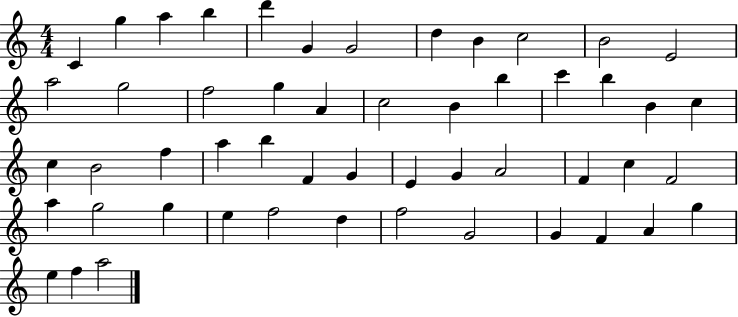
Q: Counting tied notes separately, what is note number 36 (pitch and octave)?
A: C5